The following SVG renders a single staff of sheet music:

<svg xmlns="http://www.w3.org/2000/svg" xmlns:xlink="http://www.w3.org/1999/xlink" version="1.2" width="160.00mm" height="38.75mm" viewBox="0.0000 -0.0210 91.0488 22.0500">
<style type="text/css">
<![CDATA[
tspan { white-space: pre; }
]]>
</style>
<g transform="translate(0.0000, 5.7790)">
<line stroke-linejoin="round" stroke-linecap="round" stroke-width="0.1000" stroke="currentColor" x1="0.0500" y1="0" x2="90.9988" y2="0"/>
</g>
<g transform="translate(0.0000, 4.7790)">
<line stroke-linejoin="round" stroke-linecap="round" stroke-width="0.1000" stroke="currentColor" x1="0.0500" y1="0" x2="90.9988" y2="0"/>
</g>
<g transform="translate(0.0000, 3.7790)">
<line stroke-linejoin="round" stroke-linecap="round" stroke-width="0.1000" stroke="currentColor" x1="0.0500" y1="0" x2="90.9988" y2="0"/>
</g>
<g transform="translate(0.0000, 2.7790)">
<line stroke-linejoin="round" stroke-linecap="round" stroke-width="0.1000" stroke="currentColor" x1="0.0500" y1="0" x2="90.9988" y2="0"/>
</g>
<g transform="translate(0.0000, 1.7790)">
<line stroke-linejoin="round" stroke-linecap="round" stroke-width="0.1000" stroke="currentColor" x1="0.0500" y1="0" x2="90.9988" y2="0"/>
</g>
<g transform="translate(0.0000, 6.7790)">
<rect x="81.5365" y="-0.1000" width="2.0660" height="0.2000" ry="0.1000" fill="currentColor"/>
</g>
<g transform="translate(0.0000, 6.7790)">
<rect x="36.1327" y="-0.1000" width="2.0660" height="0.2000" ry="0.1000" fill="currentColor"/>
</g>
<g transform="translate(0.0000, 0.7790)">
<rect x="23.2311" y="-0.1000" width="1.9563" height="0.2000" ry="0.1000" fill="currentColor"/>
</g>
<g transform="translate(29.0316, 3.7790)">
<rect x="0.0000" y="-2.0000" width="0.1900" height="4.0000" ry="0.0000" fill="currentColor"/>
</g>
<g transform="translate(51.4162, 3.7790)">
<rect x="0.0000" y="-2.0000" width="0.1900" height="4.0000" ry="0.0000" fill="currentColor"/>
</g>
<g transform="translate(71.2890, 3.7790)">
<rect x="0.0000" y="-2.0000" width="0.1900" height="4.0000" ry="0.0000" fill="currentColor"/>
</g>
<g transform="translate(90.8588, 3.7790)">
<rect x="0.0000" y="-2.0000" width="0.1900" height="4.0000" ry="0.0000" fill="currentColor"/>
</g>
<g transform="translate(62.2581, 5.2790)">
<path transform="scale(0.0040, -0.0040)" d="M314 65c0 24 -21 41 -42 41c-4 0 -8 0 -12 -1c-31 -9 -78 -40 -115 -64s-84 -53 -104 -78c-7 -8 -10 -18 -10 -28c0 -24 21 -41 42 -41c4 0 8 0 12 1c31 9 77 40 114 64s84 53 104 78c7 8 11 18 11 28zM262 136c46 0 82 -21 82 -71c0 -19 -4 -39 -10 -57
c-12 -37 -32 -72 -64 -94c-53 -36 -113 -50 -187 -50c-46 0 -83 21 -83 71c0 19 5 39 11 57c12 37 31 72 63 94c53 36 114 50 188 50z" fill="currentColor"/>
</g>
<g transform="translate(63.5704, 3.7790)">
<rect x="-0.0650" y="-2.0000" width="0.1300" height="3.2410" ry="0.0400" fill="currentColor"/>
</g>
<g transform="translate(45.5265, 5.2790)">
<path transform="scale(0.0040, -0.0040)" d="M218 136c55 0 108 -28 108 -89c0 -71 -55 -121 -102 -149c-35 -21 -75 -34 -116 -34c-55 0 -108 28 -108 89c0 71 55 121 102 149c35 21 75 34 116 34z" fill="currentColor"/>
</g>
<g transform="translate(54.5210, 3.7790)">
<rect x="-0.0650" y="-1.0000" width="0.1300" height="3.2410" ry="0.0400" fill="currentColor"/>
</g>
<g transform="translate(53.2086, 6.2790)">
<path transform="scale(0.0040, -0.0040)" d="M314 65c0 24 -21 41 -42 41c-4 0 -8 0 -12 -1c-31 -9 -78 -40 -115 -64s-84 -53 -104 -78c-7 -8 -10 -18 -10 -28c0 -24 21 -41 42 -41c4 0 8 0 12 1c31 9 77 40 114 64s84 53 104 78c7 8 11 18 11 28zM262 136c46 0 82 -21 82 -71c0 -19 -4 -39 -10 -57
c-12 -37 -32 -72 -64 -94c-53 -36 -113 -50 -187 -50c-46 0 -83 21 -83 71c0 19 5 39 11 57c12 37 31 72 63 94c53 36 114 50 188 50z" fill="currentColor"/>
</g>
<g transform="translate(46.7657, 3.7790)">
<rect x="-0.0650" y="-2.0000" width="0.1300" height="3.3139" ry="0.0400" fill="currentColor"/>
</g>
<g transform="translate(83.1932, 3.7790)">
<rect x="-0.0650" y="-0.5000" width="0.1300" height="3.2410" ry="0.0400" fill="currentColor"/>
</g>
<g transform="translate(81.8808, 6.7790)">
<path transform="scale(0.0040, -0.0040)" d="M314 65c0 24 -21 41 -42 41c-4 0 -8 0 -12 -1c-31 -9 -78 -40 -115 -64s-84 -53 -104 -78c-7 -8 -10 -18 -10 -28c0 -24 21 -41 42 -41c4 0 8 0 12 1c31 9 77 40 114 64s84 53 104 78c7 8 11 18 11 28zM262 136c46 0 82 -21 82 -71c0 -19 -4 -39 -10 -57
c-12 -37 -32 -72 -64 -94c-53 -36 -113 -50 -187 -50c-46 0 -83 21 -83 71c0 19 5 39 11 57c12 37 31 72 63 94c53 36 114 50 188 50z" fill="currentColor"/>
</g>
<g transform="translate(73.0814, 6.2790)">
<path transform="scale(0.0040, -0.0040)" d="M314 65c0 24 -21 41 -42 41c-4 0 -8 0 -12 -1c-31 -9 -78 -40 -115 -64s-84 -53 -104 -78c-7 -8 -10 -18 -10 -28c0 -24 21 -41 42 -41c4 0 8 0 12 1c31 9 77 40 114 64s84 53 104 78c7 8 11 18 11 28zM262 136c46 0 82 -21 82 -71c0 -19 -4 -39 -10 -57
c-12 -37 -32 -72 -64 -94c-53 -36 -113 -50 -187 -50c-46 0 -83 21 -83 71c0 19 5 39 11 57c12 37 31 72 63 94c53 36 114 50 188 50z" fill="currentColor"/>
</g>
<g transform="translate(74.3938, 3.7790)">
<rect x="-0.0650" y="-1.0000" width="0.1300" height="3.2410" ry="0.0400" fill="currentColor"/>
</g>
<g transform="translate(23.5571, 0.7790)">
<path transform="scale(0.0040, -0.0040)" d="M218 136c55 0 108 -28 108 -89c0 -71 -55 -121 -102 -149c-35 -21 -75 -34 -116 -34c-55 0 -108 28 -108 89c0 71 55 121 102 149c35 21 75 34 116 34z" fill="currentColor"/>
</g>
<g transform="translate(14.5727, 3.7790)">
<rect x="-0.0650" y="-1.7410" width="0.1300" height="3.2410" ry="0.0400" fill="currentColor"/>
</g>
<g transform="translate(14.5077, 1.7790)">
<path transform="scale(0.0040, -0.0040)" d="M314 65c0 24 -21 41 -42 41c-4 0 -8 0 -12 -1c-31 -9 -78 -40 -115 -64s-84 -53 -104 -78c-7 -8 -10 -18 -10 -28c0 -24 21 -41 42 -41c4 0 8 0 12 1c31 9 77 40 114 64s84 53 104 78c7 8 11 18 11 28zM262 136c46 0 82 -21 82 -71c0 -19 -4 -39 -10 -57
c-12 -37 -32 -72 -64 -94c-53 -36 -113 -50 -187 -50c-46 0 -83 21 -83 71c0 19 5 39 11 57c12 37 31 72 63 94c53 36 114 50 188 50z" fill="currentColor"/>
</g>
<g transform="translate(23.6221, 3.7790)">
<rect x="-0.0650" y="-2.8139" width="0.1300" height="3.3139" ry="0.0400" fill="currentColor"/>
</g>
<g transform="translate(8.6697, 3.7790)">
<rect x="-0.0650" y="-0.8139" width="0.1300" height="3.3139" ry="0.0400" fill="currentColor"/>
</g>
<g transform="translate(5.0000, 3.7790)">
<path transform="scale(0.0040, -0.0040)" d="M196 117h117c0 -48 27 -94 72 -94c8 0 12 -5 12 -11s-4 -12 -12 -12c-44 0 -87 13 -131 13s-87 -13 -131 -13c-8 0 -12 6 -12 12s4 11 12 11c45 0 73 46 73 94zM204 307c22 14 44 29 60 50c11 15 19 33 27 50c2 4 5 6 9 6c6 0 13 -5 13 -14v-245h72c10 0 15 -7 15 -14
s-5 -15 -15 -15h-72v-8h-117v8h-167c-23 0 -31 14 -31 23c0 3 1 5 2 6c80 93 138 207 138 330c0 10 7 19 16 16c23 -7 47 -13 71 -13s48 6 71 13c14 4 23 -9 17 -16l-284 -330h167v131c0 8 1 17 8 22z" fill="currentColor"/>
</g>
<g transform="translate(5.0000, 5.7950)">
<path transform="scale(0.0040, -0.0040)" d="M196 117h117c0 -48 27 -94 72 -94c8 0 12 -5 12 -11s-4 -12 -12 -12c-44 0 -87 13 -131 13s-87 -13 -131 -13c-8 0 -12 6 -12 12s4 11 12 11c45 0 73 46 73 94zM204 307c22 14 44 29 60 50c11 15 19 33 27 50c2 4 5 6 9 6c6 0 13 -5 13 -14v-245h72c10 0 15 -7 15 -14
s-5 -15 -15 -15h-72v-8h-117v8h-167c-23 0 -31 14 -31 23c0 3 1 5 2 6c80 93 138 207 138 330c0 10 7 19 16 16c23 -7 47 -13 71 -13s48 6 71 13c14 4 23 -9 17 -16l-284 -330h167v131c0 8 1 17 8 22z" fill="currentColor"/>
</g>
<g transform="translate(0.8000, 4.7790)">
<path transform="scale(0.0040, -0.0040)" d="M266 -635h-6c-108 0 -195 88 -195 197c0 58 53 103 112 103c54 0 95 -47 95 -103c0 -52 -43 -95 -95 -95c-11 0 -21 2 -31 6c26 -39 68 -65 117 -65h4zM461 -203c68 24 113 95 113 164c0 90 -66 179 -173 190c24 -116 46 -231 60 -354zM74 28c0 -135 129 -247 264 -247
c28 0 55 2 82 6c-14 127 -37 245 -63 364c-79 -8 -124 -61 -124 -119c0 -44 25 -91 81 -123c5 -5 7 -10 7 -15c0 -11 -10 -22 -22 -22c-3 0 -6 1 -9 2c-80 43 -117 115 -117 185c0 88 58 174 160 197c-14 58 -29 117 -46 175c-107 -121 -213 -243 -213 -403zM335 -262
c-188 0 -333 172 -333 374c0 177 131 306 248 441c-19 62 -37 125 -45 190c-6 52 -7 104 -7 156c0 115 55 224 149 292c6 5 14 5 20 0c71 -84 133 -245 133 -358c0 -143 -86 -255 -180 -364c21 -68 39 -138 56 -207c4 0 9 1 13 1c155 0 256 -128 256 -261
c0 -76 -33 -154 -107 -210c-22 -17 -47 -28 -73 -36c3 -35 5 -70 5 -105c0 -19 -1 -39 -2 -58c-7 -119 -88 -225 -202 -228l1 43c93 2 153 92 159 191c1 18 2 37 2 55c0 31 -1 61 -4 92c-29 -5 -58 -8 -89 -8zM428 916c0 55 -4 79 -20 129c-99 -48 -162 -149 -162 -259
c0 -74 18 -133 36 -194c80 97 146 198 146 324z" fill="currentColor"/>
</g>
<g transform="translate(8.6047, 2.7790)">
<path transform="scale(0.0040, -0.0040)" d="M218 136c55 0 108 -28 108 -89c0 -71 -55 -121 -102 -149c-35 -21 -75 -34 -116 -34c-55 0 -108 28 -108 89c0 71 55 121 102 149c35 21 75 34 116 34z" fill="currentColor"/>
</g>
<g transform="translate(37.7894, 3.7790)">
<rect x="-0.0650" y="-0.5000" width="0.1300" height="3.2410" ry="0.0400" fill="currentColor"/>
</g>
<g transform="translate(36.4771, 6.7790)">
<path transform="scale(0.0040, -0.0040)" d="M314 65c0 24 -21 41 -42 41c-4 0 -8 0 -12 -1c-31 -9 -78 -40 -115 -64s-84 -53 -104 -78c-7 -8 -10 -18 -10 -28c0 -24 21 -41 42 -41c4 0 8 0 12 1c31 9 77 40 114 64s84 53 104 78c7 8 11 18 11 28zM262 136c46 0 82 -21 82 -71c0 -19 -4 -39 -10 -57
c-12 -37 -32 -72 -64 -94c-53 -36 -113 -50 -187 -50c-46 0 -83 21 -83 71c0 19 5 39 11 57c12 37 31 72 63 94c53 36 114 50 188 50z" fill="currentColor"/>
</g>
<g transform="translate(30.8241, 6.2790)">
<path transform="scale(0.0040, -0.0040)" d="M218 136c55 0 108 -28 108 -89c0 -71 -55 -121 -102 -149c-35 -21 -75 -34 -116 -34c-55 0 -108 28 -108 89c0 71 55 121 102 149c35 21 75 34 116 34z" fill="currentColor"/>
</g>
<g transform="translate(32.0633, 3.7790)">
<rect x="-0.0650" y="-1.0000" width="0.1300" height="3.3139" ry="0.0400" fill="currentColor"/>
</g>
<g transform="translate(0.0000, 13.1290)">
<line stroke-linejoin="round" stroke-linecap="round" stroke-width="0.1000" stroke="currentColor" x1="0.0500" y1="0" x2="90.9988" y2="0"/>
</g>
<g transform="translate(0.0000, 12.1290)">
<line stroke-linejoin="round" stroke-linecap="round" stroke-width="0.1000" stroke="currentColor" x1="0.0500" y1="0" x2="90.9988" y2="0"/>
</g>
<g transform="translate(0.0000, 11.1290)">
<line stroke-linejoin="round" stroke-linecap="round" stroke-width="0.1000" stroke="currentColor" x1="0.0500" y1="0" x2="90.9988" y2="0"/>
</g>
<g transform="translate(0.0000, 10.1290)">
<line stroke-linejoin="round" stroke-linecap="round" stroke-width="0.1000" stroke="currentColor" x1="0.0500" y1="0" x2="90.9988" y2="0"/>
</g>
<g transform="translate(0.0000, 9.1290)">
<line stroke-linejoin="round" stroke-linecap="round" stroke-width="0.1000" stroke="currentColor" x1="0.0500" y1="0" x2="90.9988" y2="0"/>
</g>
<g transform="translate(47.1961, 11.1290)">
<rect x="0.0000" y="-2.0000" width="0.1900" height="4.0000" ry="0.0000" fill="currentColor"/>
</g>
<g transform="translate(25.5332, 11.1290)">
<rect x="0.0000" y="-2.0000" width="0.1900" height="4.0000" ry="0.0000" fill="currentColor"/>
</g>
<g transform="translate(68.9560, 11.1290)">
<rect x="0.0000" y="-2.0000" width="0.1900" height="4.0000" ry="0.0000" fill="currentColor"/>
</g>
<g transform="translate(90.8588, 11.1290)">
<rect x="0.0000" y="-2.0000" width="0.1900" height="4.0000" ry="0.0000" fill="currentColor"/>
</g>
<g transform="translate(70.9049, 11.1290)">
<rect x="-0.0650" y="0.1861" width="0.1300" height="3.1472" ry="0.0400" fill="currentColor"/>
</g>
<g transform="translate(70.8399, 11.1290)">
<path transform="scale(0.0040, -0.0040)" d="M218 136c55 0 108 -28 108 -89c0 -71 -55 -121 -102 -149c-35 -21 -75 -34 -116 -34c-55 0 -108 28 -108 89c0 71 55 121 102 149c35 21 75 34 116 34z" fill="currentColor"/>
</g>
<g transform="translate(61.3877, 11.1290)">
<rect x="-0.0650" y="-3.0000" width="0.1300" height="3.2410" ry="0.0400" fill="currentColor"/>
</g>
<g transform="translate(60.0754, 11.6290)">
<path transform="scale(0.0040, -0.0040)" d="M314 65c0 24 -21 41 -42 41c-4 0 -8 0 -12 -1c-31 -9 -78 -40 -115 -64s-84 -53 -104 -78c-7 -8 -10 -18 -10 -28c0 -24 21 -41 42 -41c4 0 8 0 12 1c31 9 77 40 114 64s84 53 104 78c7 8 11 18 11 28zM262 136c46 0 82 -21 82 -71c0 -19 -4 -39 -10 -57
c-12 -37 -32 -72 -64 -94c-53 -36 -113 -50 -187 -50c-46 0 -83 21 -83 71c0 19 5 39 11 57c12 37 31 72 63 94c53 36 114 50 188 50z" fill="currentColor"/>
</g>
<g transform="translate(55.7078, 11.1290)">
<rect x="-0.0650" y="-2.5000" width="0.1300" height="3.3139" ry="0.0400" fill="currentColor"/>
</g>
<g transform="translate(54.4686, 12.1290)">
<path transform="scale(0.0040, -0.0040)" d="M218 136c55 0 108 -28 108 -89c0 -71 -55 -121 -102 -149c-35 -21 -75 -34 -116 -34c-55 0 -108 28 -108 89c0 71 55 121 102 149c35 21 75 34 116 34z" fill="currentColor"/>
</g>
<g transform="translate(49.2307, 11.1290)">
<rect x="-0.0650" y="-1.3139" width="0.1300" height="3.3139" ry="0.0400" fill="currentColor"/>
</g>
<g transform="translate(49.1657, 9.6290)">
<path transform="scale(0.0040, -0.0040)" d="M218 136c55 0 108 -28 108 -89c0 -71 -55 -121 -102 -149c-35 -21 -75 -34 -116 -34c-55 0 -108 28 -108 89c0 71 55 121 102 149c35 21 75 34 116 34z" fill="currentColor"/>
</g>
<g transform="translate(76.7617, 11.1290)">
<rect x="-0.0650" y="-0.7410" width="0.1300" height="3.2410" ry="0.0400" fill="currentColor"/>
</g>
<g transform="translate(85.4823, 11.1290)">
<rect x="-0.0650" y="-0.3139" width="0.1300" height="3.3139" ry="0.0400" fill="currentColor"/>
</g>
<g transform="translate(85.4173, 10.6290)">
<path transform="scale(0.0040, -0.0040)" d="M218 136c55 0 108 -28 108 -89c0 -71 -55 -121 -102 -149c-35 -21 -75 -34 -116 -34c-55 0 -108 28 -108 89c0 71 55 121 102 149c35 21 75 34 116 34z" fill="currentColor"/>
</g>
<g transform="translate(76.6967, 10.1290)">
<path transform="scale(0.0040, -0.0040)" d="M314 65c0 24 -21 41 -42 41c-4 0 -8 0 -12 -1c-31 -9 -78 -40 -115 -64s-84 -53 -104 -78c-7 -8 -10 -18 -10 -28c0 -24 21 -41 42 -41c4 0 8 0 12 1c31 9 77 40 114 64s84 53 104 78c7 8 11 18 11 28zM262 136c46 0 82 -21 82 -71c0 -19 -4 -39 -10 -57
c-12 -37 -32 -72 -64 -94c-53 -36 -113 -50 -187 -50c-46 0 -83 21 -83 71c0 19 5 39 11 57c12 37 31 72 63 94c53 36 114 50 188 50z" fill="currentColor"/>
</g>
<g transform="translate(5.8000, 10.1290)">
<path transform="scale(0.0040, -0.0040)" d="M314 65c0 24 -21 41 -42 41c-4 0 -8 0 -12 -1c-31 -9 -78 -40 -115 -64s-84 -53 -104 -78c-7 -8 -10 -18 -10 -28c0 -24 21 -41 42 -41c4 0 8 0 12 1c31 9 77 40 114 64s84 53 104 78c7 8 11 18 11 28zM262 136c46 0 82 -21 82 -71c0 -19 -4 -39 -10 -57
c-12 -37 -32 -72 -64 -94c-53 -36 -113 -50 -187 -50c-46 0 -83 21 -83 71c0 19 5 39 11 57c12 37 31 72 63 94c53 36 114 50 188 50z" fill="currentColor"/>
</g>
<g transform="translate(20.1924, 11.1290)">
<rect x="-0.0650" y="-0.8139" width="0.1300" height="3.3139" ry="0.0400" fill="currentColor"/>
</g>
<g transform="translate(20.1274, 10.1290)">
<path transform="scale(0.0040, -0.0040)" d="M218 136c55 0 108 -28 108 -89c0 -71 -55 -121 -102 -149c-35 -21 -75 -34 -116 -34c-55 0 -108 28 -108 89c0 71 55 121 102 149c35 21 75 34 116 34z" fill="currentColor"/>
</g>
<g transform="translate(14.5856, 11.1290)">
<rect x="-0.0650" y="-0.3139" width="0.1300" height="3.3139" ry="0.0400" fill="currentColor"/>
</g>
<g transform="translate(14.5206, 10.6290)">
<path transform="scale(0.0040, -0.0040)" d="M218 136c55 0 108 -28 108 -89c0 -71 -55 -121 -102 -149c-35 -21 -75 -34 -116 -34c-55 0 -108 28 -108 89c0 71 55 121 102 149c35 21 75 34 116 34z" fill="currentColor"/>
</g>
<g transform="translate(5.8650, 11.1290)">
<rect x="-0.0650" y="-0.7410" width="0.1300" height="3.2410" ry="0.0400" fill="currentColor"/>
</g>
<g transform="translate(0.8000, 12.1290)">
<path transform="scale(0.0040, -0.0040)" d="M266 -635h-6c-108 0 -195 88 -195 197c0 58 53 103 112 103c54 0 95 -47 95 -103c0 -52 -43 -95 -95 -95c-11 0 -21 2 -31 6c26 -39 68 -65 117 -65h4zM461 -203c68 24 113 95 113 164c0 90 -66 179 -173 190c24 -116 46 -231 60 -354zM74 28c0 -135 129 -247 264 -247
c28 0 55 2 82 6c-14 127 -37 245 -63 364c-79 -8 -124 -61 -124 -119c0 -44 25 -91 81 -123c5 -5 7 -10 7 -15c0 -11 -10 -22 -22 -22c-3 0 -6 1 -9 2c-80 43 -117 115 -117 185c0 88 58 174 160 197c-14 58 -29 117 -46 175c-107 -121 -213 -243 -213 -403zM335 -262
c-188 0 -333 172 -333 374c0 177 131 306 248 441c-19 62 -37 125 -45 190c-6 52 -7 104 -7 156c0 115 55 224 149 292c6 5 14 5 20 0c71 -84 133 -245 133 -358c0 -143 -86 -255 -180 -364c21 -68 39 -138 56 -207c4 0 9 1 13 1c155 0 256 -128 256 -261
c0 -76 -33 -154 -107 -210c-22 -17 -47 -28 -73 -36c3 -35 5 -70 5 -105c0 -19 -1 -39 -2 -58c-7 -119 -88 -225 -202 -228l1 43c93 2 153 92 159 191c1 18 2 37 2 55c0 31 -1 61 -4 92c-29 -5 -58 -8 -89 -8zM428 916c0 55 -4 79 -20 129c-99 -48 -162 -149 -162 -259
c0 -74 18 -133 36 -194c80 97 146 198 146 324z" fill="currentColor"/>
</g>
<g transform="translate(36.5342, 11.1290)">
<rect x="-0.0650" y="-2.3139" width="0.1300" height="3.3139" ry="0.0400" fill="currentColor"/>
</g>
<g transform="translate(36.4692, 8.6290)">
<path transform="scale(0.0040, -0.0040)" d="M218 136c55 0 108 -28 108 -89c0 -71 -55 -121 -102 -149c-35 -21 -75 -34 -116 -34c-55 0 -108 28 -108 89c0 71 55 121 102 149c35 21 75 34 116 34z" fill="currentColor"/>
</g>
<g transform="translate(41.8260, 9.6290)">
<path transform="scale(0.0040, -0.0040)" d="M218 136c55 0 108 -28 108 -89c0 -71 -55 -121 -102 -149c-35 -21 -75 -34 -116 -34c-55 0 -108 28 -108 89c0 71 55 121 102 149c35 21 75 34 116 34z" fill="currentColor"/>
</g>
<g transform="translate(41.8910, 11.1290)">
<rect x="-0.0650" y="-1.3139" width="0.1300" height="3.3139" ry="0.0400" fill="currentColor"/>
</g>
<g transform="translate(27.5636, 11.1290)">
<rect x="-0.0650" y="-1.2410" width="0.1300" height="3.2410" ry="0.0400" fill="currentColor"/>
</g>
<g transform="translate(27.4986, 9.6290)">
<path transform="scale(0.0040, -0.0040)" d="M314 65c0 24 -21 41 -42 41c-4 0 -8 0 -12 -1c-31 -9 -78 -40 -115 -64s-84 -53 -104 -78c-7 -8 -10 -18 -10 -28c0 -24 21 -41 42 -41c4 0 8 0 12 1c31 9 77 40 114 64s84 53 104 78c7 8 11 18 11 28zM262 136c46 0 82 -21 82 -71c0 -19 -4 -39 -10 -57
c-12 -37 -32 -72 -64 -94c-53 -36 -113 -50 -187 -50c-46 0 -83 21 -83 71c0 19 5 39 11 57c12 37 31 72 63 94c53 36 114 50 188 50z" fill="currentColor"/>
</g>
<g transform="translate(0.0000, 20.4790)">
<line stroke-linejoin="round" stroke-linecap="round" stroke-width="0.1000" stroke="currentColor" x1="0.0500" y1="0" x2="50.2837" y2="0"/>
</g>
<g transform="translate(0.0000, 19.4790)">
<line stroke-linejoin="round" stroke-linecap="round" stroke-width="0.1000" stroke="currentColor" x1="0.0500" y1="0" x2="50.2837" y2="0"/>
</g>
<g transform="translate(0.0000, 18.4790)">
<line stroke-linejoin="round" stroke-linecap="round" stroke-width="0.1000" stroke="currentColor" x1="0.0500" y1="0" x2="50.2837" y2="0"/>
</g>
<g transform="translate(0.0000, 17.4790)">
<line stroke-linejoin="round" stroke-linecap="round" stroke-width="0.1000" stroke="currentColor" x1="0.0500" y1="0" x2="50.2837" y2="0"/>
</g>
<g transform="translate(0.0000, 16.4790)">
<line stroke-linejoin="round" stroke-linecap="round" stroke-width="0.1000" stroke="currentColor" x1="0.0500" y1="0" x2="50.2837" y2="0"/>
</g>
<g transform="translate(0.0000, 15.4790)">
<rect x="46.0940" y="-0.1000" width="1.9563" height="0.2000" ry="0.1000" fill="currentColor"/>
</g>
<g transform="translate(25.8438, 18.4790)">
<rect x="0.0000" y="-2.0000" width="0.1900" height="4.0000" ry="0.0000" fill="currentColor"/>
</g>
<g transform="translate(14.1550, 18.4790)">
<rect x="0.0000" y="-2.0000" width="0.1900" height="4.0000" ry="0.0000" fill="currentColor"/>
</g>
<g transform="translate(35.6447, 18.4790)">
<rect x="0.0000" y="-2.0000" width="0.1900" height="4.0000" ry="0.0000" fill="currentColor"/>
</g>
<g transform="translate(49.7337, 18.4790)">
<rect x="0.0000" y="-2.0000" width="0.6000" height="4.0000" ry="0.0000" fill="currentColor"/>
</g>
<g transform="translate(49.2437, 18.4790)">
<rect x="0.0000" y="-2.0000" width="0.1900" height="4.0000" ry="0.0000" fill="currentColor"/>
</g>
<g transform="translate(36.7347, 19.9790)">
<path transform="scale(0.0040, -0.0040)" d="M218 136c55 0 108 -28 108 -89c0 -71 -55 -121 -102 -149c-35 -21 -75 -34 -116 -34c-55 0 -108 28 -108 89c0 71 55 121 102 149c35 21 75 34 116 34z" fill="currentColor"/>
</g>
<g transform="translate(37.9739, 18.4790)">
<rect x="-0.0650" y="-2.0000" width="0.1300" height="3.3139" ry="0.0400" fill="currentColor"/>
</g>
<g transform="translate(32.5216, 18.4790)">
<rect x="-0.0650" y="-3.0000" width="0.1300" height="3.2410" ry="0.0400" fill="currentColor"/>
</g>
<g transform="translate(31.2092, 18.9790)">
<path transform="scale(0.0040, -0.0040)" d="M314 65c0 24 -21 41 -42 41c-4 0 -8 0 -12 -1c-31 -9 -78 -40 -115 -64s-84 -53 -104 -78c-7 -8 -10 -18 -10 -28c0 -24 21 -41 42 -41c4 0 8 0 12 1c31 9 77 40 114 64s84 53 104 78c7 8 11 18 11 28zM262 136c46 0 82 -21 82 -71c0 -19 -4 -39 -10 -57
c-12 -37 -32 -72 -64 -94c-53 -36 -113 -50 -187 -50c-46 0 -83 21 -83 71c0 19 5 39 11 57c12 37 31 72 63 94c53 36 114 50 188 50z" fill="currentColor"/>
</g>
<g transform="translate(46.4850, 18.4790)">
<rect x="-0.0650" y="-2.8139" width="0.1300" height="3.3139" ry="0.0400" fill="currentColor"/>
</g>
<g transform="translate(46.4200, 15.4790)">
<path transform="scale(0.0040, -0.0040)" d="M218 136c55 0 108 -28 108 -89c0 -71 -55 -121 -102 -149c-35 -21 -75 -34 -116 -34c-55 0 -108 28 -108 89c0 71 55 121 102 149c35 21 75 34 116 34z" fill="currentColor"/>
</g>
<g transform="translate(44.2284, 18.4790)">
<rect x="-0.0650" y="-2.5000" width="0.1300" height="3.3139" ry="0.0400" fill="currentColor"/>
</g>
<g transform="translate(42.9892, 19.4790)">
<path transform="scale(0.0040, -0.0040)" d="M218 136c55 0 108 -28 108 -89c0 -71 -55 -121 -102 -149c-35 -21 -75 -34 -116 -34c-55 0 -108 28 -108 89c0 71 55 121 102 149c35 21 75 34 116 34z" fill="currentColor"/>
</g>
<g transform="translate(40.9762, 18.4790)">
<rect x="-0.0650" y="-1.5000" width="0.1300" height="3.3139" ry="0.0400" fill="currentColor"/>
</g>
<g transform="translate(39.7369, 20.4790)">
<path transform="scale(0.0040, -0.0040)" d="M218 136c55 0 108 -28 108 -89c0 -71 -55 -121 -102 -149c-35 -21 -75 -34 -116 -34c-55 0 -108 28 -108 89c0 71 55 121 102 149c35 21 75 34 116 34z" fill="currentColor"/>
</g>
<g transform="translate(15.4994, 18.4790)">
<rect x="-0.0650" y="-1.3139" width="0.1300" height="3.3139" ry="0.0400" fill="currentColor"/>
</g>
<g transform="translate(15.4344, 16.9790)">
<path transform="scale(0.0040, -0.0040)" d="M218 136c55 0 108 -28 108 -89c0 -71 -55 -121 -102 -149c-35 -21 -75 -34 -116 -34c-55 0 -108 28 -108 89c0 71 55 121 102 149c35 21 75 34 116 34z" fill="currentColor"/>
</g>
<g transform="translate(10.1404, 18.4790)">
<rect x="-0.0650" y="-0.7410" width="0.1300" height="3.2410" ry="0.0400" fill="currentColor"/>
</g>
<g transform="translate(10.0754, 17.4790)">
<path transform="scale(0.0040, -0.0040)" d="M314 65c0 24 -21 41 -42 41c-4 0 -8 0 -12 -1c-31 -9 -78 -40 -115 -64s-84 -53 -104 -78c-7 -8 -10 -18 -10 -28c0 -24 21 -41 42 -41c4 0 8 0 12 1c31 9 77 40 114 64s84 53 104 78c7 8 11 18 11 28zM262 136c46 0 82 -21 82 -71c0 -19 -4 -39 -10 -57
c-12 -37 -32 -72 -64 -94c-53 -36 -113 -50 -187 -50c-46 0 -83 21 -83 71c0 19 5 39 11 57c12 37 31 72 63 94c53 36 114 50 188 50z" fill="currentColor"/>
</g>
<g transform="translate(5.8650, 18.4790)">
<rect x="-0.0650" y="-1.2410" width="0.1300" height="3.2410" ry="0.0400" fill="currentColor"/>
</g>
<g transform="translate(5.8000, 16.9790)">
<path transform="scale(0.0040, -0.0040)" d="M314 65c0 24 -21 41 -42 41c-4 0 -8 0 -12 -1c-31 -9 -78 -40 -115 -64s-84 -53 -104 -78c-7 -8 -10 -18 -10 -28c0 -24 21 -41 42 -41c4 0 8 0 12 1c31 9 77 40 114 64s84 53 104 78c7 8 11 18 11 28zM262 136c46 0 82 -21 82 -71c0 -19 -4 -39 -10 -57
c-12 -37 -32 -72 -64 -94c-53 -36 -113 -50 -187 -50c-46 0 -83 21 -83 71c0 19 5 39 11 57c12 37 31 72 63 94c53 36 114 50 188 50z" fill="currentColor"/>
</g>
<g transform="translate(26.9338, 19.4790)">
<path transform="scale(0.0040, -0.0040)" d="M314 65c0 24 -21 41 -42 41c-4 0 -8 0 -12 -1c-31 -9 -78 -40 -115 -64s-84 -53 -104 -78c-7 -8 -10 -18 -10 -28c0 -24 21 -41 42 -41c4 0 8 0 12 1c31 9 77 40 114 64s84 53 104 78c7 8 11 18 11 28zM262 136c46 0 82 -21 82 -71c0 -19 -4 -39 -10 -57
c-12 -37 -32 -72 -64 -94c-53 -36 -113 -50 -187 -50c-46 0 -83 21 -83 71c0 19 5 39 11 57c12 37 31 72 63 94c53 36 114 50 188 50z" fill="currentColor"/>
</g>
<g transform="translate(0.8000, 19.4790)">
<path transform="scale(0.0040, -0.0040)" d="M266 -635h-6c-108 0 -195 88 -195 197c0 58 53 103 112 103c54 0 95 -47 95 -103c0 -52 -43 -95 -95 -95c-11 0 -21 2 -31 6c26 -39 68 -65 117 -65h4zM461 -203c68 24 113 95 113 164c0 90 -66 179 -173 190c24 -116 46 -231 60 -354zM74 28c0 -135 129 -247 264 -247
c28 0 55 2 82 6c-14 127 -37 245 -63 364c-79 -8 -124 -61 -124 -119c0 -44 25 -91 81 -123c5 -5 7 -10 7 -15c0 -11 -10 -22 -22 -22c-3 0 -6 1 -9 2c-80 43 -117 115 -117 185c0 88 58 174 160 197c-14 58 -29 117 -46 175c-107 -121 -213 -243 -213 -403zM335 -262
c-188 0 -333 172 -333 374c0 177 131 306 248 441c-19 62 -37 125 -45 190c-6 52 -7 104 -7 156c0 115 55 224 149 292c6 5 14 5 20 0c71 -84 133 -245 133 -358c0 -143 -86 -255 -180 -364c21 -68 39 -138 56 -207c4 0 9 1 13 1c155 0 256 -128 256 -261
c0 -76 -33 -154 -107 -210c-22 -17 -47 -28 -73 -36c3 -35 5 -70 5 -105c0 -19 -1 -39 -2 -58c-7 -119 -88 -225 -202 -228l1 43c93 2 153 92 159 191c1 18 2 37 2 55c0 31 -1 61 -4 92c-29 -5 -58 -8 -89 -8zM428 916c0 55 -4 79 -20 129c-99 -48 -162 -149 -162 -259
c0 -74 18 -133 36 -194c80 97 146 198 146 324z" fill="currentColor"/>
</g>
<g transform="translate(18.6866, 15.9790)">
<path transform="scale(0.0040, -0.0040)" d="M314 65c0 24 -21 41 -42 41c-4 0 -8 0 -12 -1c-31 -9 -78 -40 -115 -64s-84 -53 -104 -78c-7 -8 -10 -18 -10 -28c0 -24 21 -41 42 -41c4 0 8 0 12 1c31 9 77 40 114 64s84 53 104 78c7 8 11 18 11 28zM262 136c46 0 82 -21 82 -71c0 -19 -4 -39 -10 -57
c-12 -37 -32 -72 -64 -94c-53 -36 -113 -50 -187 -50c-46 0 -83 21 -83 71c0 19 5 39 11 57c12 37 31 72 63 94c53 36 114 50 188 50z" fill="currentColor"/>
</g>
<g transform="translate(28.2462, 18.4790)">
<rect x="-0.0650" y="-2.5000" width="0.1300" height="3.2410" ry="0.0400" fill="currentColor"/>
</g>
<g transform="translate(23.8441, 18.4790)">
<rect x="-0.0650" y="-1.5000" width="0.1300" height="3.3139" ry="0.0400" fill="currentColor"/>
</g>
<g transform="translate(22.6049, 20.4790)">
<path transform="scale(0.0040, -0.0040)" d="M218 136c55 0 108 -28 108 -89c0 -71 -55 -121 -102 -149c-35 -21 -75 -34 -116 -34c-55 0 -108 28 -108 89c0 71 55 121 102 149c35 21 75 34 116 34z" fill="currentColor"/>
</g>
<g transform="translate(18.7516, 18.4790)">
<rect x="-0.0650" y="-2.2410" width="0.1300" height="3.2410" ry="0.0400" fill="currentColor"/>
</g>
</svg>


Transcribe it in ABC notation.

X:1
T:
M:4/4
L:1/8
K:C
d2 f4 a2 | D2 C4 F2 | D4 F4 | D4 C4 |
d4 c2 d2 | e4 g2 e2 | e2 G2 A4 | B2 d4 c2 |
e4 d4 | e2 g4 E2 | G4 A4 | F2 E2 G2 a2 |]